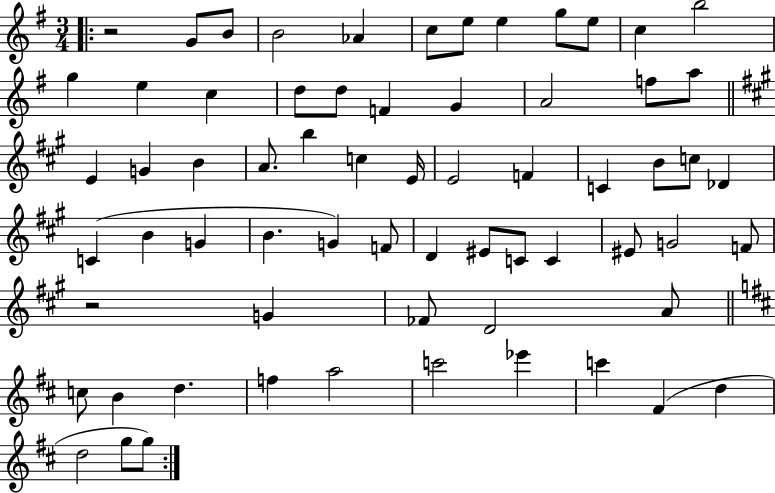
R/h G4/e B4/e B4/h Ab4/q C5/e E5/e E5/q G5/e E5/e C5/q B5/h G5/q E5/q C5/q D5/e D5/e F4/q G4/q A4/h F5/e A5/e E4/q G4/q B4/q A4/e. B5/q C5/q E4/s E4/h F4/q C4/q B4/e C5/e Db4/q C4/q B4/q G4/q B4/q. G4/q F4/e D4/q E#4/e C4/e C4/q E#4/e G4/h F4/e R/h G4/q Fb4/e D4/h A4/e C5/e B4/q D5/q. F5/q A5/h C6/h Eb6/q C6/q F#4/q D5/q D5/h G5/e G5/e